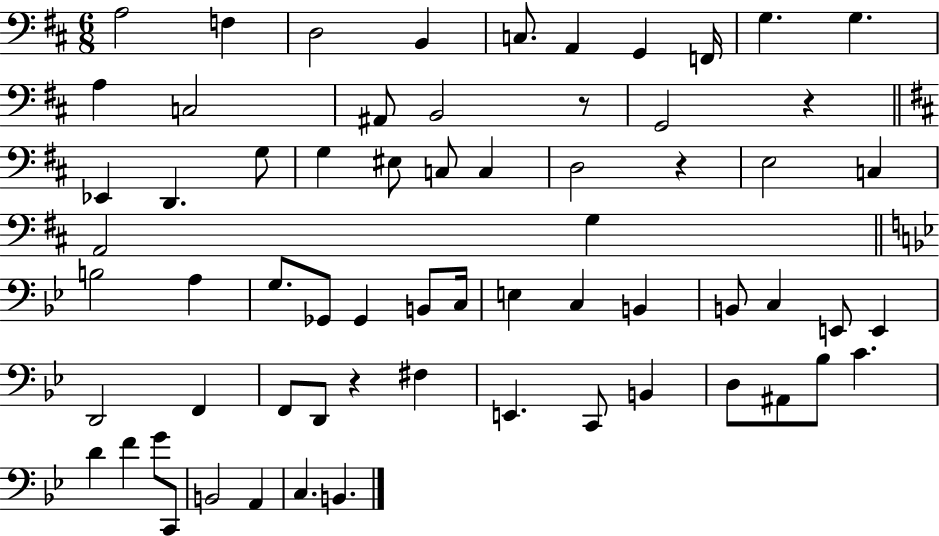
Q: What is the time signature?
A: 6/8